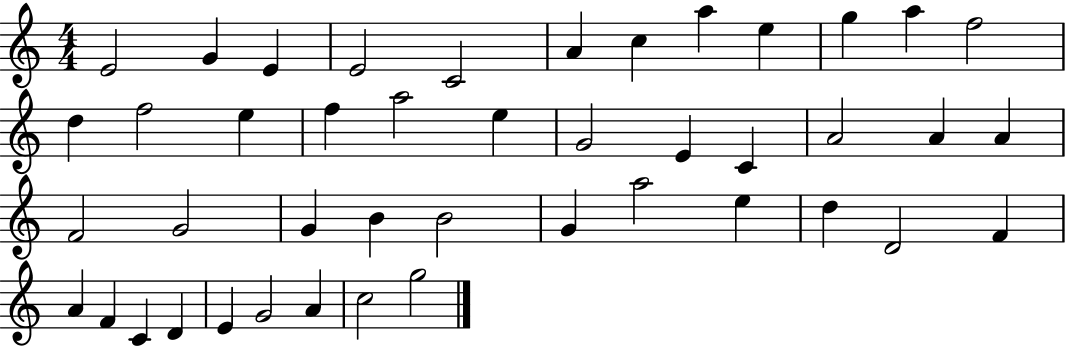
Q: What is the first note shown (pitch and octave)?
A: E4